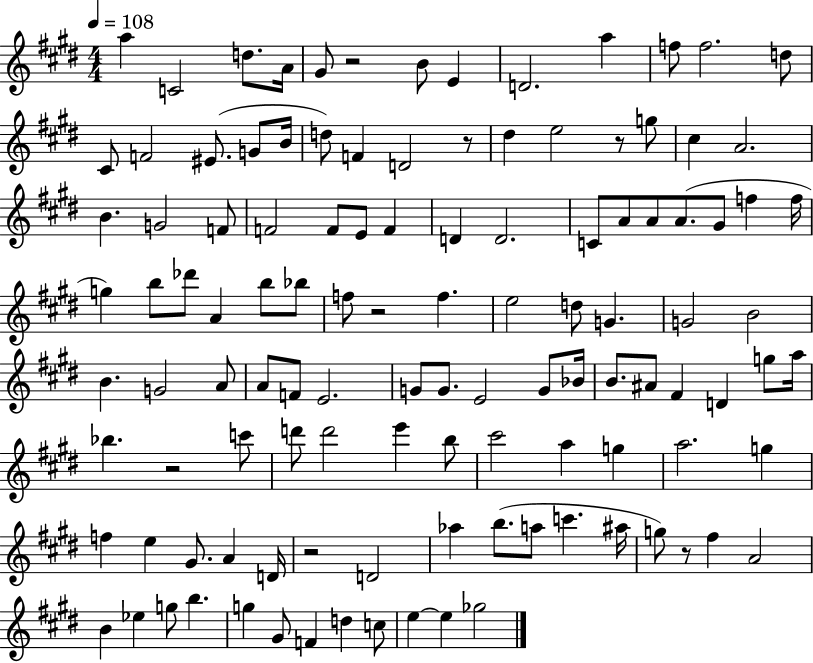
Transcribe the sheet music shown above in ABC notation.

X:1
T:
M:4/4
L:1/8
Q:1/4=108
K:E
a2 =C4 =d3/2 A/2 | G z4 B E2 | =D6 a2 | =f =f6 =d |
C =F4 (^E3/2 =G B/2 | =d) =F2 =D4 z | d2 e4 z =g | c2 A6 |
B3 =G4 =F | =F4 =F E =F2 | =D2 =D6 | =C A A (A3/2 G =f2 =f/2 |
=g2) b _d' A2 b _b | =f z4 =f3 | e4 =d =G3 | =G4 B4 |
B3 =G4 A | A =F E6 | =G =G3/2 E4 =G _B/2 | B3/2 ^A F2 =D2 =g =a/2 |
_b3 z4 =c' | =d' =d'4 e'2 b | c'4 a2 =g2 | a6 =g2 |
=f2 e2 G3/2 A2 =D/2 | z4 =D4 | _a2 (b3/2 =a =c'3 ^a/2 | =g) z f2 A4 |
B2 _e2 =g b3 | =g2 ^G =F2 =d2 =c | e2- e2 _g4 |]